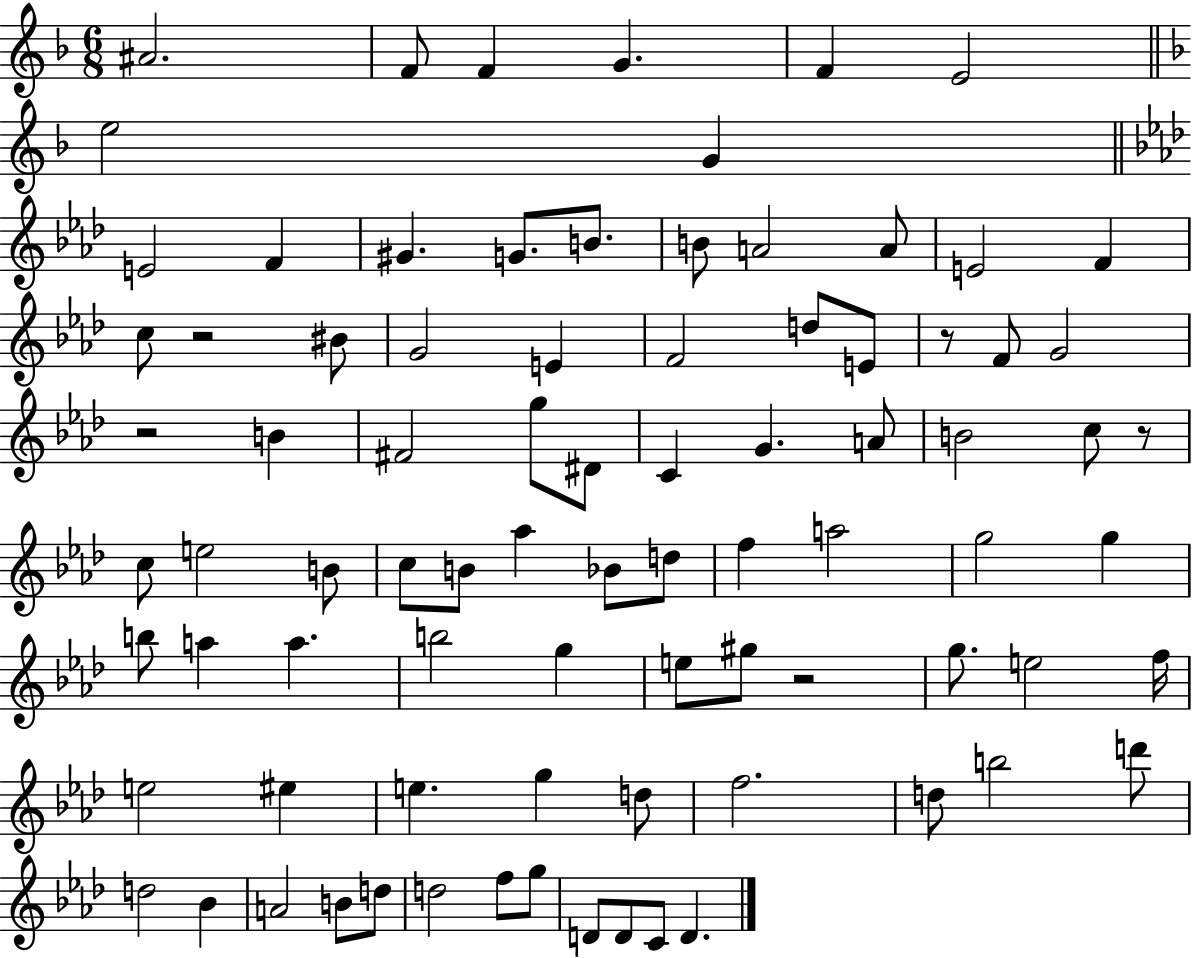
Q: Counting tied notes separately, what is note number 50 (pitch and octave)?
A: A5